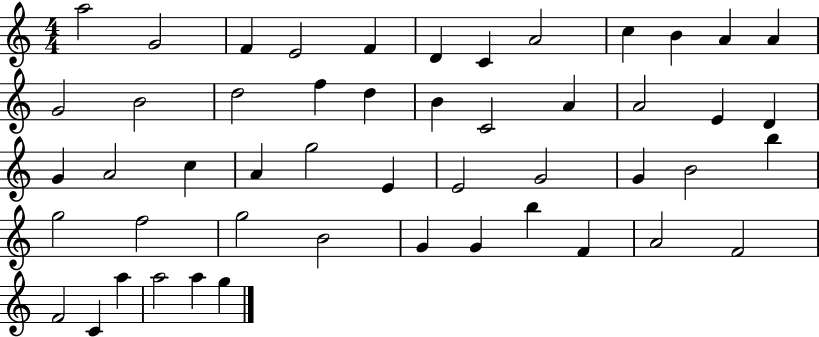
X:1
T:
M:4/4
L:1/8
K:C
a4 G4 | F2 E4 F2 | D2 C2 A4 | c2 B2 A2 A2 |
G4 B4 | d4 f2 d2 | B2 C4 A2 | A4 E2 D2 |
G2 A4 c2 | A2 g4 E2 | E4 G4 | G2 B4 b2 |
g4 f4 | g4 B4 | G2 G2 b2 F2 | A4 F4 |
F4 C2 a2 | a4 a2 g2 |]